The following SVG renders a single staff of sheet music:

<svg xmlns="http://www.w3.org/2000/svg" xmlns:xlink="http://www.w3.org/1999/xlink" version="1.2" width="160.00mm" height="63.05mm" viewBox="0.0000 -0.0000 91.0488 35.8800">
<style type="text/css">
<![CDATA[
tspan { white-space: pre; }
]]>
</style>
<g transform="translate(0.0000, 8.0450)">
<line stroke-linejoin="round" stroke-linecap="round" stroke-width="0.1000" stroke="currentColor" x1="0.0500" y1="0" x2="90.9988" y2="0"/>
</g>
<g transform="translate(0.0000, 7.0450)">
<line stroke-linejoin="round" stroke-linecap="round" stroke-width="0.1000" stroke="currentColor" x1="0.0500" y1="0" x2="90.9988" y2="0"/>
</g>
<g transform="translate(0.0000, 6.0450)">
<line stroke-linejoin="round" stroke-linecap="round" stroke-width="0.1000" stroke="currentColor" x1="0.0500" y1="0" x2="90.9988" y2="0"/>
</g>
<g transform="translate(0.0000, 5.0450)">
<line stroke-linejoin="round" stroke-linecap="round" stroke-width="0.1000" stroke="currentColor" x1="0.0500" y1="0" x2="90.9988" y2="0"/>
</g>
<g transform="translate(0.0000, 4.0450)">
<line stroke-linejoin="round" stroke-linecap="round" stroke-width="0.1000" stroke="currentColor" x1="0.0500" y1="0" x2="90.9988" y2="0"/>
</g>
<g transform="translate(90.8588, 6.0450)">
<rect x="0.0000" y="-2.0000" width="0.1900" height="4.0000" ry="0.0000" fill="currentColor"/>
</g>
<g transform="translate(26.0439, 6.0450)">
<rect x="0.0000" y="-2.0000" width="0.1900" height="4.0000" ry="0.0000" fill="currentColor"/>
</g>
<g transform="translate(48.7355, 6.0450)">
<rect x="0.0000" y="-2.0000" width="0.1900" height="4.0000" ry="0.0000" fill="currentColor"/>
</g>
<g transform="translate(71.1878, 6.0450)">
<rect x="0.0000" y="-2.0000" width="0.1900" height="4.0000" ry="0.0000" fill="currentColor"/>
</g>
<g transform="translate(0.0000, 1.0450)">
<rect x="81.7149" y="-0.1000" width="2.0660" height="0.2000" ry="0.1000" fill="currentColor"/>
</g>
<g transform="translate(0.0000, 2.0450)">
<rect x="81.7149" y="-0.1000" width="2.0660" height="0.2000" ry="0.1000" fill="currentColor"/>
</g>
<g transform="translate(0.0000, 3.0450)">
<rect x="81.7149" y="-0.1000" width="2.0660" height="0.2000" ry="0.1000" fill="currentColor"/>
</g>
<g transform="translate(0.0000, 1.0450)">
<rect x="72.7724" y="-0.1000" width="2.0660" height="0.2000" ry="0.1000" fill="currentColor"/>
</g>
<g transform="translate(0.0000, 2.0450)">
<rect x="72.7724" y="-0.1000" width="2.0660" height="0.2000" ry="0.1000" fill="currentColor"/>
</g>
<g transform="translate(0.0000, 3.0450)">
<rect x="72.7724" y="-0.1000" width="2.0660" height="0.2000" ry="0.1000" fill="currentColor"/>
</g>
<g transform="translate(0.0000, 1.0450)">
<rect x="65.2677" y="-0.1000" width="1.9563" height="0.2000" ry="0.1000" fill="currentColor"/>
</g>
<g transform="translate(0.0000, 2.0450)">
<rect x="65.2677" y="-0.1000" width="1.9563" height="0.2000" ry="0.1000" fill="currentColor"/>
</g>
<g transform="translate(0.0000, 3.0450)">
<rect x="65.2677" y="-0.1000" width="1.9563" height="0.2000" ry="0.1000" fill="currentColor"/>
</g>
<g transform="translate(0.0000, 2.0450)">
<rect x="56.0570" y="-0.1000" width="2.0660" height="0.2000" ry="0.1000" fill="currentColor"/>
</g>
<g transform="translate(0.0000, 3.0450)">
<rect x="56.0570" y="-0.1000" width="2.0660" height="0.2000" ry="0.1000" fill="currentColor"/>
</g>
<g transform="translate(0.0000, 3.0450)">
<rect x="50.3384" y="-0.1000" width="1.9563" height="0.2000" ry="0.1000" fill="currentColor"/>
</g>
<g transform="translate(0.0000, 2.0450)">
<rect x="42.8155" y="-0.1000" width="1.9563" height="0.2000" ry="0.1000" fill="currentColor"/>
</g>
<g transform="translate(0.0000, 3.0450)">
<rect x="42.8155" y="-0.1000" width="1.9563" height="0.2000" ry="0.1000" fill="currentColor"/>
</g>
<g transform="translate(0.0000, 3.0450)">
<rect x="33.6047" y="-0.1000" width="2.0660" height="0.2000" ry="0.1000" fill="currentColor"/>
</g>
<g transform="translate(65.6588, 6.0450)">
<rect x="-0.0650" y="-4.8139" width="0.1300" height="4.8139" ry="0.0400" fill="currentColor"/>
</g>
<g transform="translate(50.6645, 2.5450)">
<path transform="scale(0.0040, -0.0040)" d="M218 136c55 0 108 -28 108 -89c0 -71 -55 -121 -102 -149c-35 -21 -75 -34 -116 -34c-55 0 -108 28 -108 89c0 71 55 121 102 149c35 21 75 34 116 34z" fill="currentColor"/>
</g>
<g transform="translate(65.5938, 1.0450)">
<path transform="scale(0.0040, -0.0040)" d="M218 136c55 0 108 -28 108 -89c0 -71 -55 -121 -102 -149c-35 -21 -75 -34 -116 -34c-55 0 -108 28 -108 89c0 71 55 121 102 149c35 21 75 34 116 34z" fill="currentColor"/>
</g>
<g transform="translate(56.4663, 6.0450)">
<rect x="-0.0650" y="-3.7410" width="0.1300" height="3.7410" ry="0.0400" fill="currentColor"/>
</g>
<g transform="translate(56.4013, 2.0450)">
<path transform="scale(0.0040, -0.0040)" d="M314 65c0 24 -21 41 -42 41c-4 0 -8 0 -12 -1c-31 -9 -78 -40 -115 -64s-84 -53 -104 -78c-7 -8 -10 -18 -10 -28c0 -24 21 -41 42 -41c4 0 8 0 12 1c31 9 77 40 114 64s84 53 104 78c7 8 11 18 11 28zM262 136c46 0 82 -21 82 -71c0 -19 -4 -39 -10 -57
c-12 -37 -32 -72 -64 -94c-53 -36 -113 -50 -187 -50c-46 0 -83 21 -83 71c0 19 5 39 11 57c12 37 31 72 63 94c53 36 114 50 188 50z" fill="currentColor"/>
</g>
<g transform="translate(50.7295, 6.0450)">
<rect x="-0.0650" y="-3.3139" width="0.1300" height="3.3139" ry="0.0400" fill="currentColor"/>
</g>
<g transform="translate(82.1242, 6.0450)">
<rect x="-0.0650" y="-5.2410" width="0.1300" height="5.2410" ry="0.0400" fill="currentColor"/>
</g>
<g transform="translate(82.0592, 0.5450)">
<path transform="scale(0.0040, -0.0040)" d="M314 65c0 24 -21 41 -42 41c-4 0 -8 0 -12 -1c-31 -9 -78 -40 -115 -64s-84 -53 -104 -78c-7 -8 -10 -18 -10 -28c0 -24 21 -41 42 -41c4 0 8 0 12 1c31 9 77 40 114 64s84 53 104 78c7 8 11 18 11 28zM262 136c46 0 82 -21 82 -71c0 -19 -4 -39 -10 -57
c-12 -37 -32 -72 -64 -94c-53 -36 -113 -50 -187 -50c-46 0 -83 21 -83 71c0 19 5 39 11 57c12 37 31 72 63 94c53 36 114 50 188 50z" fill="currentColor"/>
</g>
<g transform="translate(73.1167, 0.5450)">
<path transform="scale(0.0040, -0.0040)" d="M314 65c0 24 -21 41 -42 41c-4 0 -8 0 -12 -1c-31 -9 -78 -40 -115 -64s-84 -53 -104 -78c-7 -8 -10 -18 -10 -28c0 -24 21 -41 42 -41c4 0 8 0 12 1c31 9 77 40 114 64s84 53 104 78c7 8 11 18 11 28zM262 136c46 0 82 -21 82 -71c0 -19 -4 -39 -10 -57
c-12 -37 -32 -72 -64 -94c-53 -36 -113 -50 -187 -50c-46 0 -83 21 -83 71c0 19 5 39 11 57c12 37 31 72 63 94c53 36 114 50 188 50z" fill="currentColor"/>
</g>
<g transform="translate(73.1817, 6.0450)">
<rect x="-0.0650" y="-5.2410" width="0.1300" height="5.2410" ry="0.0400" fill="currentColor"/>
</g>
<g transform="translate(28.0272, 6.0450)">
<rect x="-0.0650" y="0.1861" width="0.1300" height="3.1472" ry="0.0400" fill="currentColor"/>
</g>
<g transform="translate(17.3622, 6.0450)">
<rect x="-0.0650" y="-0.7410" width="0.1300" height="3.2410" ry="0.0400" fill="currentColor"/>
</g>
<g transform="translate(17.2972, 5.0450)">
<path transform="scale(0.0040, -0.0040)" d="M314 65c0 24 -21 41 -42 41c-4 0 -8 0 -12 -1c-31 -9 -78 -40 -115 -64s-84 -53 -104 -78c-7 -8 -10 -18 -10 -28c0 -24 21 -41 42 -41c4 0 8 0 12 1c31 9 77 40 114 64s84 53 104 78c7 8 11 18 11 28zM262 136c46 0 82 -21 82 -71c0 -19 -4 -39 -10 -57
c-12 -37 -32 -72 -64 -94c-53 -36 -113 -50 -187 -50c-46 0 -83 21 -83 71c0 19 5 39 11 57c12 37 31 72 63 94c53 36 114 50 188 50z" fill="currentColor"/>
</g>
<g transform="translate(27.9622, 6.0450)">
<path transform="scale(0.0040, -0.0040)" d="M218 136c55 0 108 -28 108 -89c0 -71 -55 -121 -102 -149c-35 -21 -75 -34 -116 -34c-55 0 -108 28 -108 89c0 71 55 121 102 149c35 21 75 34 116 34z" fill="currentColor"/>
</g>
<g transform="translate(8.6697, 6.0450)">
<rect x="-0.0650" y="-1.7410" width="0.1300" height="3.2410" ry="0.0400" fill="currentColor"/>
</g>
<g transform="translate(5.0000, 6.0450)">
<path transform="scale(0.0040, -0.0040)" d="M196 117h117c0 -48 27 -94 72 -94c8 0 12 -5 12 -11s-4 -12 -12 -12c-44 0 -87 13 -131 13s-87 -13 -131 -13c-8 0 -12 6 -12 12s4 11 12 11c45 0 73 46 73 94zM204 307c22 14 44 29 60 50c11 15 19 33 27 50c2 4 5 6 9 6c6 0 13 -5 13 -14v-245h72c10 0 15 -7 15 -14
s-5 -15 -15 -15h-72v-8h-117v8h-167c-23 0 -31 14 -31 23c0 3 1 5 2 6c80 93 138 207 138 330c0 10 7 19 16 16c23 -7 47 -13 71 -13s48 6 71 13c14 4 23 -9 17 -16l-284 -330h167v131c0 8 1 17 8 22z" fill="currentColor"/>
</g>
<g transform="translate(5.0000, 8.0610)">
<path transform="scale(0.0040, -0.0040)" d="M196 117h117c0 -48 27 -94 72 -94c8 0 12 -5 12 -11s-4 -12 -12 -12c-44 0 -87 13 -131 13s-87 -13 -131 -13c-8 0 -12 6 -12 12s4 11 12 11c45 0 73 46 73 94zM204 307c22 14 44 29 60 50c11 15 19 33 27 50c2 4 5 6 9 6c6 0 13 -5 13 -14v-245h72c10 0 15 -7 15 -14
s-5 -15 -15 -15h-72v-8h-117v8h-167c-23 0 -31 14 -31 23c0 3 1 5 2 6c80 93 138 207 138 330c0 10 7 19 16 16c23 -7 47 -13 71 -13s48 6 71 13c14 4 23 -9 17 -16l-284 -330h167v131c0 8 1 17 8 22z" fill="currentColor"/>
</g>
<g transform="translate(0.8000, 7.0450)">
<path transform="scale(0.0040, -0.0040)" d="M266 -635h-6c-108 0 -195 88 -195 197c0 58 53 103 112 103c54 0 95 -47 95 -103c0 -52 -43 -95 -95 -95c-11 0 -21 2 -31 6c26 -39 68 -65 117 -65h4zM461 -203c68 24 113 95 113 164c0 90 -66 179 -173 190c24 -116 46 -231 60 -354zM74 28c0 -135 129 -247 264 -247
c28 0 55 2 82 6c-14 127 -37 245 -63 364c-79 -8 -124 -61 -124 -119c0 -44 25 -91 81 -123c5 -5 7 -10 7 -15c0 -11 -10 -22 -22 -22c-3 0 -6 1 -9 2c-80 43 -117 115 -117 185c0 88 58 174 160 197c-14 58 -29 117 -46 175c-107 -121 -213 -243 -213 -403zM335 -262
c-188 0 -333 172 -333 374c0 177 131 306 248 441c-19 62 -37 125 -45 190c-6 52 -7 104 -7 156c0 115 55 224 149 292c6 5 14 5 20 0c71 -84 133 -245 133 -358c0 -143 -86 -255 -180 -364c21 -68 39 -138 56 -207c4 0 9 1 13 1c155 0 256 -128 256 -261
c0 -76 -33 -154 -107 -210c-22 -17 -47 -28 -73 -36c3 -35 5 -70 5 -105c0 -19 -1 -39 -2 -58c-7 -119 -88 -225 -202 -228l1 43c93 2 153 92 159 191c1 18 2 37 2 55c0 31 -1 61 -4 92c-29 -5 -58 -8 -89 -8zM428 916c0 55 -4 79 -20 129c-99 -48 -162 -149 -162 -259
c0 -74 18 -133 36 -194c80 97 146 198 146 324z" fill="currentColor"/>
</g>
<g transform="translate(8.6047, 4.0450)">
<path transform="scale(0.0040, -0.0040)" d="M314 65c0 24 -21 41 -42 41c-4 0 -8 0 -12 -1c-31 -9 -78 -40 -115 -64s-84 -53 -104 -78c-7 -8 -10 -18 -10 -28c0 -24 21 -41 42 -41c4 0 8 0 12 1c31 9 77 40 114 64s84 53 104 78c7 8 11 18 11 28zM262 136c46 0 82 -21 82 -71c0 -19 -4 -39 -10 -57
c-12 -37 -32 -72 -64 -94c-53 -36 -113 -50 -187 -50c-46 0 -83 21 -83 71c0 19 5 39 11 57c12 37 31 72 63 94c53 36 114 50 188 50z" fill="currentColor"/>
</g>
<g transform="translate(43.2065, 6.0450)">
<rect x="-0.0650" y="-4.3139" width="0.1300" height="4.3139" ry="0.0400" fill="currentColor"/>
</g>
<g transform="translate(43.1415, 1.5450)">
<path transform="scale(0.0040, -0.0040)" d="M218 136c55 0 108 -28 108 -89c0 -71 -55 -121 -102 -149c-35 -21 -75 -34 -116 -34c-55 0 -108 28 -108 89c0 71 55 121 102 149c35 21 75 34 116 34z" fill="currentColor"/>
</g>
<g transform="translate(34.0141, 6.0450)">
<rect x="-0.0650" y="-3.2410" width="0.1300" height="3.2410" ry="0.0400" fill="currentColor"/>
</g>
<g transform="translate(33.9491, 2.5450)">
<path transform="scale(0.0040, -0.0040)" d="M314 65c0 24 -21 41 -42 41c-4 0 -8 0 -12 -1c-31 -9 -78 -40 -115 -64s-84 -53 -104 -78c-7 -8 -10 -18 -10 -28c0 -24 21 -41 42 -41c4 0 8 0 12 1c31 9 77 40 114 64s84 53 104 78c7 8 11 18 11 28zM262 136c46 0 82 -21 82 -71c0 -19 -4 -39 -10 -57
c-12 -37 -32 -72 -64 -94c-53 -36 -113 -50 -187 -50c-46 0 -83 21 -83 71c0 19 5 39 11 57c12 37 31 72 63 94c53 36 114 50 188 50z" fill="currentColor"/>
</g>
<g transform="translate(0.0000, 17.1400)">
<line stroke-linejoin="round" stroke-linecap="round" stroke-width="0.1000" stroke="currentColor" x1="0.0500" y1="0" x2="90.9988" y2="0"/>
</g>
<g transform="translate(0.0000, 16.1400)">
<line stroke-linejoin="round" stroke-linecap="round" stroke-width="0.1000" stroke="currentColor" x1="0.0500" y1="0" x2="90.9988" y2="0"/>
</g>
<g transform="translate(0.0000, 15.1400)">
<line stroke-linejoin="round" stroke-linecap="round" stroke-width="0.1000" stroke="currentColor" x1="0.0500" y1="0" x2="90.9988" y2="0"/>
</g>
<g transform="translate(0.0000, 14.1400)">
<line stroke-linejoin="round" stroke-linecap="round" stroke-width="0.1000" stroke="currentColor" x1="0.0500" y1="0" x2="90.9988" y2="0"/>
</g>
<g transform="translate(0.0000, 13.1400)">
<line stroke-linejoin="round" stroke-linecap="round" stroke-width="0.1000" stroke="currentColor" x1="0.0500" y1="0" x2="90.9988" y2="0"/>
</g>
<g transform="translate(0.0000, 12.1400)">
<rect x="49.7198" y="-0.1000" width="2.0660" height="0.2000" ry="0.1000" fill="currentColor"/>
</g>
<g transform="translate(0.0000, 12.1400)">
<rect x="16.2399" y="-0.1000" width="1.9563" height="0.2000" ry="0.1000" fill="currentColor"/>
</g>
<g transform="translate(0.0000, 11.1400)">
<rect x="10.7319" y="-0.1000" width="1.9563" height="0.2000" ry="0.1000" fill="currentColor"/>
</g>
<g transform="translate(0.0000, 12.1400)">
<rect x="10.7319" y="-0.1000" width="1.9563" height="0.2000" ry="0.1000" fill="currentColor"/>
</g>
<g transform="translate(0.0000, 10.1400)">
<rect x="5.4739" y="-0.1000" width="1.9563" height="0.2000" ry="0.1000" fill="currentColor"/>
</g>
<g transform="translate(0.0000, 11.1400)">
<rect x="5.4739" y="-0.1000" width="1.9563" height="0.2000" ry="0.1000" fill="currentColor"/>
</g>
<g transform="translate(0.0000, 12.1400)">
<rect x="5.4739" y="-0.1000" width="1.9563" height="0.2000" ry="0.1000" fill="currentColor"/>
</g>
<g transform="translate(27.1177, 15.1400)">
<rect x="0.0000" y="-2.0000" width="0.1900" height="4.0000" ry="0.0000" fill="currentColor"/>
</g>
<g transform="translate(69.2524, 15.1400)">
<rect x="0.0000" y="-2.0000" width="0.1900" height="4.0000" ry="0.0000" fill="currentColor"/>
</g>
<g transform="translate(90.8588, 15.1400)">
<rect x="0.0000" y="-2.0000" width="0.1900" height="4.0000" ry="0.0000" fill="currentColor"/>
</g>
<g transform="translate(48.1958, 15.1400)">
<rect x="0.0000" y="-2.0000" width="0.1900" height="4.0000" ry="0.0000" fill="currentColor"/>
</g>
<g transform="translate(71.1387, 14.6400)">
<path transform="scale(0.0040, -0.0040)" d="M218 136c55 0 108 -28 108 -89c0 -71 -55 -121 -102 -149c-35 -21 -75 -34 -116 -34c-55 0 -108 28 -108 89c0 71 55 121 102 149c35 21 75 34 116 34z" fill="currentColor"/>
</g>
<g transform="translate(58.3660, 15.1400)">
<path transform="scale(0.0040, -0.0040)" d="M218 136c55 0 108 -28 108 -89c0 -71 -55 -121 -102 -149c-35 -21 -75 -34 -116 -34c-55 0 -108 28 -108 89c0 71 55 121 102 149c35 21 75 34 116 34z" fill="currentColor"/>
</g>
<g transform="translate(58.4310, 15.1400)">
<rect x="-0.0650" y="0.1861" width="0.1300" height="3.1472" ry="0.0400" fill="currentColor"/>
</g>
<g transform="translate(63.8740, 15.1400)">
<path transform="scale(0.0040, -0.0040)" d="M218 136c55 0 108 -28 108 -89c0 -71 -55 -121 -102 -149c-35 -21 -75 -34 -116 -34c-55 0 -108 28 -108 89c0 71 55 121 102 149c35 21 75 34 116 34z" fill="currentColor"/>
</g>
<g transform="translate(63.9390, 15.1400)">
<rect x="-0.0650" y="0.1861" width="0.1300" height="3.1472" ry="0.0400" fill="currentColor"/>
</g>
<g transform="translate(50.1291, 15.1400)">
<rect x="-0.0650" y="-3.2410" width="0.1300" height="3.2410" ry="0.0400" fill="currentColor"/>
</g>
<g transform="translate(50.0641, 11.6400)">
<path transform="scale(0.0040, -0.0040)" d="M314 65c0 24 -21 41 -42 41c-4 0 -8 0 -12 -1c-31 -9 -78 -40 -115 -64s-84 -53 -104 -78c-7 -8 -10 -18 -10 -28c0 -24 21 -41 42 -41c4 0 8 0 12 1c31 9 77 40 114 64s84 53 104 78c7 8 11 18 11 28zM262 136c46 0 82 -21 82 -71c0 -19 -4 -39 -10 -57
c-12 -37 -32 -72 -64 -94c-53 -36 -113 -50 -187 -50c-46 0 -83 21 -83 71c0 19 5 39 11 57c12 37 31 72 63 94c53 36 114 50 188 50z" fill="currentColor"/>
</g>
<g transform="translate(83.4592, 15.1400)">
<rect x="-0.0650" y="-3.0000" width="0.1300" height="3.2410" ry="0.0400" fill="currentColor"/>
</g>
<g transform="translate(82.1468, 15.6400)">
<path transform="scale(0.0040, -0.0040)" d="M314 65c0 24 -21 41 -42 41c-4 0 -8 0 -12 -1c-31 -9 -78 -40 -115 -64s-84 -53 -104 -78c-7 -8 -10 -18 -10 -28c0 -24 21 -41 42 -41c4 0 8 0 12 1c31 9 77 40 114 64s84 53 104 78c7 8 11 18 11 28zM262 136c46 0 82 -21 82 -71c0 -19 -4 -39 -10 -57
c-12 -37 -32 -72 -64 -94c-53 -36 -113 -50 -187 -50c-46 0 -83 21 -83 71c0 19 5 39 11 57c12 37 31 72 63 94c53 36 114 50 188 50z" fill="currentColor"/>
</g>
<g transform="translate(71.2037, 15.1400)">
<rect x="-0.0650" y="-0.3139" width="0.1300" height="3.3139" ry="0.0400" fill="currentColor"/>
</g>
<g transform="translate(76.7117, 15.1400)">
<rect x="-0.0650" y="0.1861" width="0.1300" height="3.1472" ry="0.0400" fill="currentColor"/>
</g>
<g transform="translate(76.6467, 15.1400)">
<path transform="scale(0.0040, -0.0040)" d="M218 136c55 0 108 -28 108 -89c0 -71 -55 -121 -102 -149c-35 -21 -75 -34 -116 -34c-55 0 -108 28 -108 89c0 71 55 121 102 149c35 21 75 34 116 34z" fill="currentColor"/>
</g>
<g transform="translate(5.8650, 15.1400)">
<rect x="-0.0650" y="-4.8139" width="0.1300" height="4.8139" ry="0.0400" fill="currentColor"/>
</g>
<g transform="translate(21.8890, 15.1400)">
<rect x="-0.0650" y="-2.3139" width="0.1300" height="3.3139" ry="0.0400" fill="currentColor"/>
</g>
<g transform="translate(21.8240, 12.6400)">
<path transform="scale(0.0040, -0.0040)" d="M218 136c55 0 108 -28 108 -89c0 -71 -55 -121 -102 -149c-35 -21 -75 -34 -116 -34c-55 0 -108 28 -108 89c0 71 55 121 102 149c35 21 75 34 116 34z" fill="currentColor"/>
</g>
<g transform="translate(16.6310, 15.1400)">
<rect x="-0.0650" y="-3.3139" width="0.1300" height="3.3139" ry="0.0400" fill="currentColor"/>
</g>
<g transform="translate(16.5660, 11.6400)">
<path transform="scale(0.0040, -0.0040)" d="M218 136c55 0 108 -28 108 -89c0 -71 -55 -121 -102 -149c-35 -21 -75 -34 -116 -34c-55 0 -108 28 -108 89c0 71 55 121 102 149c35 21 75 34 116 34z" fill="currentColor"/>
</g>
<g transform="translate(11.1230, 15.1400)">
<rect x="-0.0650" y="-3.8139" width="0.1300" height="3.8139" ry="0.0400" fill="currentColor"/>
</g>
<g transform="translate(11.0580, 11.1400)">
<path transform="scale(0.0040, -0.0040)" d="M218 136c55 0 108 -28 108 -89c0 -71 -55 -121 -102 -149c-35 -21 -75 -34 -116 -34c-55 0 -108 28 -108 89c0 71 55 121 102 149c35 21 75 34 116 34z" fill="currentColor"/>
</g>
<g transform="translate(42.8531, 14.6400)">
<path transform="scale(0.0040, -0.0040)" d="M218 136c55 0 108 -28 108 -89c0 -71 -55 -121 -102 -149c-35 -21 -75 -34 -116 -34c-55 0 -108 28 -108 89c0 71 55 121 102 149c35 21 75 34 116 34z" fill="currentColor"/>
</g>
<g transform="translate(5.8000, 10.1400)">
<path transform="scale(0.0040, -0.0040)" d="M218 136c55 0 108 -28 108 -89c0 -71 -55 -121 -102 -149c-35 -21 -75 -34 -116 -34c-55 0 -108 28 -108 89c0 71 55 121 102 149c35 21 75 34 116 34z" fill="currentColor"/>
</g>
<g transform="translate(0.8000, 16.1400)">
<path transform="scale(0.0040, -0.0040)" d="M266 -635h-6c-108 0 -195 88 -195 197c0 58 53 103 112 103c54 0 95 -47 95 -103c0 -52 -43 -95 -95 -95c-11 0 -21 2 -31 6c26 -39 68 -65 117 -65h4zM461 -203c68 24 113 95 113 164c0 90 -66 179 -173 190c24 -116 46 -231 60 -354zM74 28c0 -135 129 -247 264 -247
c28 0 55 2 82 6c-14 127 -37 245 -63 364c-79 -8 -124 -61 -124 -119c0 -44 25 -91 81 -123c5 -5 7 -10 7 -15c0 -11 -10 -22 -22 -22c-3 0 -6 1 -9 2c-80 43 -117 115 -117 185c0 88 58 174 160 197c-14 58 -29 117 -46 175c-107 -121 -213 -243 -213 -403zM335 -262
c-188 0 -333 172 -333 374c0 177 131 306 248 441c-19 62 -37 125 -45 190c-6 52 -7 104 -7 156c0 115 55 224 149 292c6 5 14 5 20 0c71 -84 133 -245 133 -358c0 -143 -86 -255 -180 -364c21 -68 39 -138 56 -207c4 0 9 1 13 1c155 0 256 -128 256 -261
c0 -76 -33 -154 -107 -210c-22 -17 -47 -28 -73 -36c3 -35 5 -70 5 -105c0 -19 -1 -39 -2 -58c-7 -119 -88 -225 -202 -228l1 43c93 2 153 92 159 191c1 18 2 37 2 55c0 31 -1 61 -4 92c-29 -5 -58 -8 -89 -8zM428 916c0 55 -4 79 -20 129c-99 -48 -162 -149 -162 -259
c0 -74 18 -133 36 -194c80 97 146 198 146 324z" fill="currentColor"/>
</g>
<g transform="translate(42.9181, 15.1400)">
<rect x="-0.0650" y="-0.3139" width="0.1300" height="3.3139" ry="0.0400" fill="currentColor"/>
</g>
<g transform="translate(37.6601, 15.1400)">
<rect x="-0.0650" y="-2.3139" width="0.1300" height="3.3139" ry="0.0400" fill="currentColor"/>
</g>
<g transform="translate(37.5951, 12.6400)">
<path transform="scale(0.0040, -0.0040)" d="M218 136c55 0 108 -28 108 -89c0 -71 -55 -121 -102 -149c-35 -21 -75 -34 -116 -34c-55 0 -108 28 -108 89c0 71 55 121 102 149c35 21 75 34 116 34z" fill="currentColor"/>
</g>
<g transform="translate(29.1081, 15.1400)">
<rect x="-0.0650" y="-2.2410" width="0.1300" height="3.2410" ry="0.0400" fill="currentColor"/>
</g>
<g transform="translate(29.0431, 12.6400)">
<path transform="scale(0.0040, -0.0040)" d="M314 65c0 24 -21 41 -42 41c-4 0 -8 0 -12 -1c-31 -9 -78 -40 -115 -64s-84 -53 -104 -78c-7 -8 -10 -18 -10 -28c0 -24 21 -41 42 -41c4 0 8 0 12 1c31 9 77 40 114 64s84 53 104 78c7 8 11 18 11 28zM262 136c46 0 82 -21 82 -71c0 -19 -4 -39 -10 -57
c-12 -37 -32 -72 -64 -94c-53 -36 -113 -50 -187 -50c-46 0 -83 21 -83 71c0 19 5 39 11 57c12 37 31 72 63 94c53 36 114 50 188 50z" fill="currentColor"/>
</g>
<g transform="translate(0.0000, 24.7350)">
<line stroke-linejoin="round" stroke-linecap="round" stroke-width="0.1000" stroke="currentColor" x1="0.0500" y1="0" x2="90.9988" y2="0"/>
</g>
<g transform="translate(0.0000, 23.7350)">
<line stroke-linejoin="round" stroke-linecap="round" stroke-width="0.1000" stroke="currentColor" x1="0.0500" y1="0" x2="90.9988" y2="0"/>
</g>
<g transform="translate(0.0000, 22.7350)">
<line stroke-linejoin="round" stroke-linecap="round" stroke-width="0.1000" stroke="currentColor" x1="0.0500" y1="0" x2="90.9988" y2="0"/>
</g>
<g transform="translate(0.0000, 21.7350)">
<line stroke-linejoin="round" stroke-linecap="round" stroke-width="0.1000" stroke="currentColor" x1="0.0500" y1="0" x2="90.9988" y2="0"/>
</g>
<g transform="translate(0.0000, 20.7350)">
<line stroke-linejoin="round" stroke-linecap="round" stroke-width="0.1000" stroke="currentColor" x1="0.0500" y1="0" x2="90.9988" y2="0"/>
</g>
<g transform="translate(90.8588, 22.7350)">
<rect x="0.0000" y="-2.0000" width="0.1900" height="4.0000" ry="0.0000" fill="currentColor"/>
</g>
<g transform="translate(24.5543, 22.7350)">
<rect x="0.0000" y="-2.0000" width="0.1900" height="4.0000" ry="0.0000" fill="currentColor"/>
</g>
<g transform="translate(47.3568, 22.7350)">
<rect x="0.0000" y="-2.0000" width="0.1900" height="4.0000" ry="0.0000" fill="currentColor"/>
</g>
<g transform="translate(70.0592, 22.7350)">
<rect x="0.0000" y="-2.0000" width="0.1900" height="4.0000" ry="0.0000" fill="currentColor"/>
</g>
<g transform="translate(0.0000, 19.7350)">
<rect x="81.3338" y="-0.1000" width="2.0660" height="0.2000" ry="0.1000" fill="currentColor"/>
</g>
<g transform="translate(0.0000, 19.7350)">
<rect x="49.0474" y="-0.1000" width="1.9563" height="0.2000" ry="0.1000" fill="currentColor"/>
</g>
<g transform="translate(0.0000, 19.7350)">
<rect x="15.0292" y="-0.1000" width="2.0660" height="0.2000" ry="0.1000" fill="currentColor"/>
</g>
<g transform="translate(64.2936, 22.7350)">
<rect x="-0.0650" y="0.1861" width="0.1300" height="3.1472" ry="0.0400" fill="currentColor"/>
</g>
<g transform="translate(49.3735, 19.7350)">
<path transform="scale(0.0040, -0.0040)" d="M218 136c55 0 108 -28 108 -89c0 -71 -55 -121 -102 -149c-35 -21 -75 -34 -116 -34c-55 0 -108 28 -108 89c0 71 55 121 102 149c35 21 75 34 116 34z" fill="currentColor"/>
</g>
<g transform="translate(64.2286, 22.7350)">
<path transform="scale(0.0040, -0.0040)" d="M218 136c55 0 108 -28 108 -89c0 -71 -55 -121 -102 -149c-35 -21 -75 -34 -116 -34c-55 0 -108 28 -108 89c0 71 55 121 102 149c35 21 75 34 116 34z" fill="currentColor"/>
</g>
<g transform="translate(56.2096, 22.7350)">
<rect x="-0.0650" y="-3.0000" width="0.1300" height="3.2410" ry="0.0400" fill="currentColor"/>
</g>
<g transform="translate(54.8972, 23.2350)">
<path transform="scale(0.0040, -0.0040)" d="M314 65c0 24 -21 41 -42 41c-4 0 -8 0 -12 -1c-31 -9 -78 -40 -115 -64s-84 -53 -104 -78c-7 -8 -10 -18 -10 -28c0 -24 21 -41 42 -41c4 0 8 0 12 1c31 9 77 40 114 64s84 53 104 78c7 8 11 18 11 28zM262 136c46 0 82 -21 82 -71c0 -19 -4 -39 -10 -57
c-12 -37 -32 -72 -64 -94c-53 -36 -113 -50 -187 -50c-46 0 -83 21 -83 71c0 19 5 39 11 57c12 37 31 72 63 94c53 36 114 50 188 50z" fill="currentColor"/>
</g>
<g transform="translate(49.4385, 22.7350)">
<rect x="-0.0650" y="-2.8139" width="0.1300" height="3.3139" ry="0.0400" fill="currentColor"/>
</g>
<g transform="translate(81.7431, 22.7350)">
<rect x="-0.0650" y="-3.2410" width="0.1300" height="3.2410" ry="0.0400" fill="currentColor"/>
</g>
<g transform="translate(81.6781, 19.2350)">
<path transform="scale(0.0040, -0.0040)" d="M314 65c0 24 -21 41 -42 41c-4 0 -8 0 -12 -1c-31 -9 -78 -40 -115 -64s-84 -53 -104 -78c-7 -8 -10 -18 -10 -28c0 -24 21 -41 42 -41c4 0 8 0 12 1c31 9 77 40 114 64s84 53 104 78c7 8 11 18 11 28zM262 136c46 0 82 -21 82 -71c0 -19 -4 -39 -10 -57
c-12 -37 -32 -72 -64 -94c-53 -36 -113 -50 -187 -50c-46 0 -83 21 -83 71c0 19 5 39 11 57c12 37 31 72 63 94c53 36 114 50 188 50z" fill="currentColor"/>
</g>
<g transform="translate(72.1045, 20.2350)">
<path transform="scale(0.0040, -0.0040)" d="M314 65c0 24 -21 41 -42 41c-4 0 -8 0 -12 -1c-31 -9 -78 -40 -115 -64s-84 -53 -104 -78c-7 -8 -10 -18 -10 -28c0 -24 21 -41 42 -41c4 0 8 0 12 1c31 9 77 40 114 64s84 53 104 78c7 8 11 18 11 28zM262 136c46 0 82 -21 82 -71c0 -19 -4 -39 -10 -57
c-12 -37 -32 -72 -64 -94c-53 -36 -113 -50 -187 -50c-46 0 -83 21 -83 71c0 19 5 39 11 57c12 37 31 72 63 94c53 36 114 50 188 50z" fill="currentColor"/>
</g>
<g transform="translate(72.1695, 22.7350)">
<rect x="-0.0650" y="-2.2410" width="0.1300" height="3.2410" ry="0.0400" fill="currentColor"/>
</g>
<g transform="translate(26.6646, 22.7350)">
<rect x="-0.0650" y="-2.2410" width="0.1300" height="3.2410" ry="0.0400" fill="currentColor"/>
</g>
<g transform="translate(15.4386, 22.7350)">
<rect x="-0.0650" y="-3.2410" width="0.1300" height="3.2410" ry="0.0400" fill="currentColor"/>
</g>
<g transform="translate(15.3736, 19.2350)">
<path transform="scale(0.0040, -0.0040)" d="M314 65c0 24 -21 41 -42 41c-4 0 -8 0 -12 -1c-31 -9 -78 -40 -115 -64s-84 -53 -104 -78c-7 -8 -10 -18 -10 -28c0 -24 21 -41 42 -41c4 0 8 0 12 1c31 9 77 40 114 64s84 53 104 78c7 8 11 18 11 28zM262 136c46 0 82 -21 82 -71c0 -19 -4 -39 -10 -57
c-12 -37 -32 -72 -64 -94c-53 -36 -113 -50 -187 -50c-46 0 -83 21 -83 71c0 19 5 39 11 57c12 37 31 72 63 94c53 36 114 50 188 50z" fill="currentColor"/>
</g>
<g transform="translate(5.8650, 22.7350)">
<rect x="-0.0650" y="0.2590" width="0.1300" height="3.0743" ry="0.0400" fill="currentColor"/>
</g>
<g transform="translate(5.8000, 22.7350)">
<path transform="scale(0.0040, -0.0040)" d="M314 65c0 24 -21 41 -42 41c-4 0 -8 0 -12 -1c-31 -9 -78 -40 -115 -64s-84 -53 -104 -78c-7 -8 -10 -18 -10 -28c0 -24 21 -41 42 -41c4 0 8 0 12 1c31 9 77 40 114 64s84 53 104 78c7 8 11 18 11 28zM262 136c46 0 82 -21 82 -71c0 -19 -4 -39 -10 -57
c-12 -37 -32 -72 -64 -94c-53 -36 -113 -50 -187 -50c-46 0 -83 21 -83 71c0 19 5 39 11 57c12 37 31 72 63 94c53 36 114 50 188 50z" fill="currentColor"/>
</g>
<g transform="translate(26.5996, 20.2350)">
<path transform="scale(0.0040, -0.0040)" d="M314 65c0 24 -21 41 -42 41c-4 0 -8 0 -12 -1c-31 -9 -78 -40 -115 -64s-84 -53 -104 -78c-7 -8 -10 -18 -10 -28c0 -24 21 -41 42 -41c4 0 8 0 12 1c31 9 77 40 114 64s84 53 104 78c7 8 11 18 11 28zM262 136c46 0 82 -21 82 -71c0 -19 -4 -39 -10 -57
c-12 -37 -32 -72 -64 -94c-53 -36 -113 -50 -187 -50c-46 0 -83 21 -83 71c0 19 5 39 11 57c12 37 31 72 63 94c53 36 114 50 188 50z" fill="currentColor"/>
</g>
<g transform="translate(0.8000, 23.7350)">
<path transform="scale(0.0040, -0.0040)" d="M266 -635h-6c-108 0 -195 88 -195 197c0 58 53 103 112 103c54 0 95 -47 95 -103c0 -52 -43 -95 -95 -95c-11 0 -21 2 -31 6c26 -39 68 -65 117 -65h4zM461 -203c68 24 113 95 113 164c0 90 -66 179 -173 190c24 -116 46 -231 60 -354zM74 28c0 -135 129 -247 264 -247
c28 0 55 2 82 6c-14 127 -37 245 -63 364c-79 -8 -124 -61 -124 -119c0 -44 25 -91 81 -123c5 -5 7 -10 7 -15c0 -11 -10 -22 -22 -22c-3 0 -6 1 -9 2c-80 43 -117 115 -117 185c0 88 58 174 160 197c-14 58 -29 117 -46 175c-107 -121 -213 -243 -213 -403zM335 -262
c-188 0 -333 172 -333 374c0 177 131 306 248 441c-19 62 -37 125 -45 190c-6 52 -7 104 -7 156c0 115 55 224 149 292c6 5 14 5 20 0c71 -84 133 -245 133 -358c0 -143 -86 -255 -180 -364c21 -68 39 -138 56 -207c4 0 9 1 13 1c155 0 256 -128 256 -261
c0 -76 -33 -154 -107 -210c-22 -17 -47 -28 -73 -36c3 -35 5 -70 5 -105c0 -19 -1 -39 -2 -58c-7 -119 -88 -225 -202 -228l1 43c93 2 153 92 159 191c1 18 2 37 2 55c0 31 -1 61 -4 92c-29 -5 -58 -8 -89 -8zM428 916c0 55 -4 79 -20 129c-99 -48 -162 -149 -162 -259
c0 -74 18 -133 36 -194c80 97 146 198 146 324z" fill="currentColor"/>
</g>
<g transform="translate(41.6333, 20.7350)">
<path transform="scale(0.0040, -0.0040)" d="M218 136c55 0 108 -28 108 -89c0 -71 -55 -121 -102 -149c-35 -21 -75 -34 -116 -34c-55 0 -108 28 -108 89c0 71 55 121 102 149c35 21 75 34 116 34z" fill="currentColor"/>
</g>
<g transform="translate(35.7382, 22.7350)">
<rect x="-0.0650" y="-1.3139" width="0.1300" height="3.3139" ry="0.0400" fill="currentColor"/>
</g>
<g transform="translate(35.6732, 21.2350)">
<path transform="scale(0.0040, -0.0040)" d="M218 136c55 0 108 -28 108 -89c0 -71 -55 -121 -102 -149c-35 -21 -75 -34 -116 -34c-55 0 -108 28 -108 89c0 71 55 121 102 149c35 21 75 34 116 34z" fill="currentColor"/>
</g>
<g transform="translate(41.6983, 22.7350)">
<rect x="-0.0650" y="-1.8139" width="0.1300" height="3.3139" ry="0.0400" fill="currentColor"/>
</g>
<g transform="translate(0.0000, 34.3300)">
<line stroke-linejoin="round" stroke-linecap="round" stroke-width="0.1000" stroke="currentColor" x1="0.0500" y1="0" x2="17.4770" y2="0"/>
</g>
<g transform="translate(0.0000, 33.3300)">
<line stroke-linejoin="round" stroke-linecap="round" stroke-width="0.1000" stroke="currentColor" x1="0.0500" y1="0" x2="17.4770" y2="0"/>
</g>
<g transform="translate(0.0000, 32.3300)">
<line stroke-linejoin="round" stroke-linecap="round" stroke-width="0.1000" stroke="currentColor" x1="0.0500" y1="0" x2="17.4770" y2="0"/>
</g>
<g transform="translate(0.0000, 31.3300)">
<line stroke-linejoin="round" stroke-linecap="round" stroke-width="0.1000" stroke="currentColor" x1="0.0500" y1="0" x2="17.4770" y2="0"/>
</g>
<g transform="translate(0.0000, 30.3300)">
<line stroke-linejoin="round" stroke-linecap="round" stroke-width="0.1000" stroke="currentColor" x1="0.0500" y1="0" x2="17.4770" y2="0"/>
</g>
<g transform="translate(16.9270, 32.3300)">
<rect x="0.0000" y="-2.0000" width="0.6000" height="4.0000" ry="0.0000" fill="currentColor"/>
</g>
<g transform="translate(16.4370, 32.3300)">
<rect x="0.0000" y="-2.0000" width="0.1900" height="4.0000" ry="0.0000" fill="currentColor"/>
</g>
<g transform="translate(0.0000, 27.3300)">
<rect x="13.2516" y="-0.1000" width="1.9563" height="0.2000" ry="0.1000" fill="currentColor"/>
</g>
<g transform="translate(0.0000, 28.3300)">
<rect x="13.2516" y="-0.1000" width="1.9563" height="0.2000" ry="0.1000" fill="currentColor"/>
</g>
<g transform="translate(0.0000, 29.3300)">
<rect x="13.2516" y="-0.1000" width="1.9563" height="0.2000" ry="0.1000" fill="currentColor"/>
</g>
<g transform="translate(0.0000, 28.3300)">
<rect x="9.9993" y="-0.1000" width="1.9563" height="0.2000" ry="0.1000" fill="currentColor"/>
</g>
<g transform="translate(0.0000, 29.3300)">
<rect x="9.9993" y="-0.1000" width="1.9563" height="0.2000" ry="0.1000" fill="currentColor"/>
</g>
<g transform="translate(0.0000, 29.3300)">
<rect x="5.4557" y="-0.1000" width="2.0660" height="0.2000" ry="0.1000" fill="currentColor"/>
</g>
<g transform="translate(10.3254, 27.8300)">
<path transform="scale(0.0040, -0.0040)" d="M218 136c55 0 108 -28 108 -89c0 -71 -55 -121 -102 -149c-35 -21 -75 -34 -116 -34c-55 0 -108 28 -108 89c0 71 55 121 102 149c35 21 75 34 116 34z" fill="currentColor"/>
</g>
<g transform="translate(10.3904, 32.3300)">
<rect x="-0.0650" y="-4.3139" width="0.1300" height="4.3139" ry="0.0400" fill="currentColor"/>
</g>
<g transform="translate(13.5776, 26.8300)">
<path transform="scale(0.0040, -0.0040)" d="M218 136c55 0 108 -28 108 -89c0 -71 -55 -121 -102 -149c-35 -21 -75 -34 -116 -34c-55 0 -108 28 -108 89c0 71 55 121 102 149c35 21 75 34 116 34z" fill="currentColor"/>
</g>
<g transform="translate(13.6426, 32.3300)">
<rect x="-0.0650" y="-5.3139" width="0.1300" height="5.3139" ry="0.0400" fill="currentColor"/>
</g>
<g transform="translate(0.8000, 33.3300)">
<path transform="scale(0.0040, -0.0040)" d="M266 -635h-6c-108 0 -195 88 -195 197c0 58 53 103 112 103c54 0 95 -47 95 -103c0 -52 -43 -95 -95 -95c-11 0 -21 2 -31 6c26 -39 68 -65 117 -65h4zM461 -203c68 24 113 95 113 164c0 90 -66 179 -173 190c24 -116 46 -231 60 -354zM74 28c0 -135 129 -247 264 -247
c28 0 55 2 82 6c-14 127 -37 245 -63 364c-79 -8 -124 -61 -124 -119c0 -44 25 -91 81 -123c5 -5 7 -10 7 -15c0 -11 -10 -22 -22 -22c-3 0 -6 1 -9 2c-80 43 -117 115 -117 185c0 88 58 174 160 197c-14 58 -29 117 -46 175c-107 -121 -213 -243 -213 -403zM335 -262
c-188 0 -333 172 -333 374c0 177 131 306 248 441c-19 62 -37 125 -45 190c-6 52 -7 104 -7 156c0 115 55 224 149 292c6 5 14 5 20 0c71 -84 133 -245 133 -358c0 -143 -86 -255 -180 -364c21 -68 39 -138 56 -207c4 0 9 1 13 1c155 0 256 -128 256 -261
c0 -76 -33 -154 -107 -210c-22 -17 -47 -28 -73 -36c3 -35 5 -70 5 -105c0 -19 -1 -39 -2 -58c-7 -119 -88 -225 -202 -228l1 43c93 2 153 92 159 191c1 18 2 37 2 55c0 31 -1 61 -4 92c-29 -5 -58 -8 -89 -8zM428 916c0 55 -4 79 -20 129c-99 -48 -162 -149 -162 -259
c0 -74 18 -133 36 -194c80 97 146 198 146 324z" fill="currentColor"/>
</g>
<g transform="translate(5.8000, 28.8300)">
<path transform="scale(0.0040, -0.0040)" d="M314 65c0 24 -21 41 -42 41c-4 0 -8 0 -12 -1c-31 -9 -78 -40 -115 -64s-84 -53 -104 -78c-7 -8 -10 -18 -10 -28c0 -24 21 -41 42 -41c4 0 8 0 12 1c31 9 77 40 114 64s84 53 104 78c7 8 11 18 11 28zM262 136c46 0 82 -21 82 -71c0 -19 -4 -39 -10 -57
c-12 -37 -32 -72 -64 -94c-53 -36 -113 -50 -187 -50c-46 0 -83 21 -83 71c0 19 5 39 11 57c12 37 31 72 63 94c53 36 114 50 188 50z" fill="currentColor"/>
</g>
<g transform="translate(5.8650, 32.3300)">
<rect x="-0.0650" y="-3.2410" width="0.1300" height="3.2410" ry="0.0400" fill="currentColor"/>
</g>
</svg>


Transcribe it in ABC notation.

X:1
T:
M:4/4
L:1/8
K:C
f4 d4 | B2 b4 d'2 | b2 c'4 e'2 | f'4 f'4 |
e'2 c'2 b2 g2 | g4 g2 c2 | b4 B2 B2 | c2 B2 A4 |
B4 b4 | g4 e2 f2 | a2 A4 B2 | g4 b4 |
b4 d'2 f'2 |]